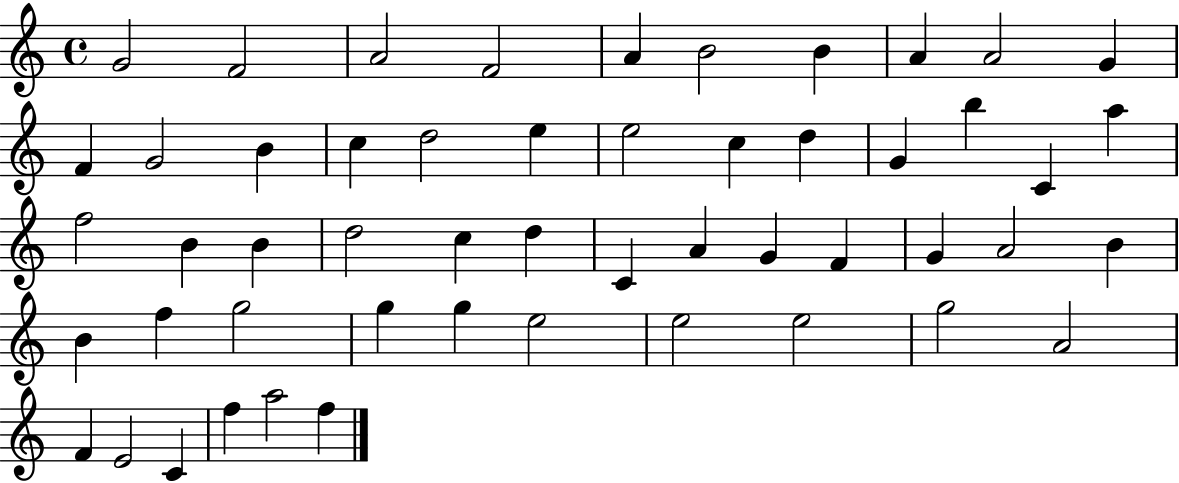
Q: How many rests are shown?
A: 0